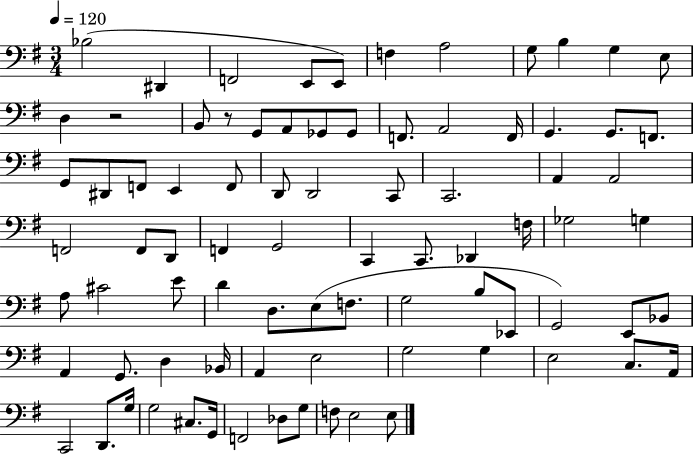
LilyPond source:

{
  \clef bass
  \numericTimeSignature
  \time 3/4
  \key g \major
  \tempo 4 = 120
  bes2( dis,4 | f,2 e,8 e,8) | f4 a2 | g8 b4 g4 e8 | \break d4 r2 | b,8 r8 g,8 a,8 ges,8 ges,8 | f,8. a,2 f,16 | g,4. g,8. f,8. | \break g,8 dis,8 f,8 e,4 f,8 | d,8 d,2 c,8 | c,2. | a,4 a,2 | \break f,2 f,8 d,8 | f,4 g,2 | c,4 c,8. des,4 f16 | ges2 g4 | \break a8 cis'2 e'8 | d'4 d8. e8( f8. | g2 b8 ees,8 | g,2) e,8 bes,8 | \break a,4 g,8. d4 bes,16 | a,4 e2 | g2 g4 | e2 c8. a,16 | \break c,2 d,8. g16 | g2 cis8. g,16 | f,2 des8 g8 | f8 e2 e8 | \break \bar "|."
}